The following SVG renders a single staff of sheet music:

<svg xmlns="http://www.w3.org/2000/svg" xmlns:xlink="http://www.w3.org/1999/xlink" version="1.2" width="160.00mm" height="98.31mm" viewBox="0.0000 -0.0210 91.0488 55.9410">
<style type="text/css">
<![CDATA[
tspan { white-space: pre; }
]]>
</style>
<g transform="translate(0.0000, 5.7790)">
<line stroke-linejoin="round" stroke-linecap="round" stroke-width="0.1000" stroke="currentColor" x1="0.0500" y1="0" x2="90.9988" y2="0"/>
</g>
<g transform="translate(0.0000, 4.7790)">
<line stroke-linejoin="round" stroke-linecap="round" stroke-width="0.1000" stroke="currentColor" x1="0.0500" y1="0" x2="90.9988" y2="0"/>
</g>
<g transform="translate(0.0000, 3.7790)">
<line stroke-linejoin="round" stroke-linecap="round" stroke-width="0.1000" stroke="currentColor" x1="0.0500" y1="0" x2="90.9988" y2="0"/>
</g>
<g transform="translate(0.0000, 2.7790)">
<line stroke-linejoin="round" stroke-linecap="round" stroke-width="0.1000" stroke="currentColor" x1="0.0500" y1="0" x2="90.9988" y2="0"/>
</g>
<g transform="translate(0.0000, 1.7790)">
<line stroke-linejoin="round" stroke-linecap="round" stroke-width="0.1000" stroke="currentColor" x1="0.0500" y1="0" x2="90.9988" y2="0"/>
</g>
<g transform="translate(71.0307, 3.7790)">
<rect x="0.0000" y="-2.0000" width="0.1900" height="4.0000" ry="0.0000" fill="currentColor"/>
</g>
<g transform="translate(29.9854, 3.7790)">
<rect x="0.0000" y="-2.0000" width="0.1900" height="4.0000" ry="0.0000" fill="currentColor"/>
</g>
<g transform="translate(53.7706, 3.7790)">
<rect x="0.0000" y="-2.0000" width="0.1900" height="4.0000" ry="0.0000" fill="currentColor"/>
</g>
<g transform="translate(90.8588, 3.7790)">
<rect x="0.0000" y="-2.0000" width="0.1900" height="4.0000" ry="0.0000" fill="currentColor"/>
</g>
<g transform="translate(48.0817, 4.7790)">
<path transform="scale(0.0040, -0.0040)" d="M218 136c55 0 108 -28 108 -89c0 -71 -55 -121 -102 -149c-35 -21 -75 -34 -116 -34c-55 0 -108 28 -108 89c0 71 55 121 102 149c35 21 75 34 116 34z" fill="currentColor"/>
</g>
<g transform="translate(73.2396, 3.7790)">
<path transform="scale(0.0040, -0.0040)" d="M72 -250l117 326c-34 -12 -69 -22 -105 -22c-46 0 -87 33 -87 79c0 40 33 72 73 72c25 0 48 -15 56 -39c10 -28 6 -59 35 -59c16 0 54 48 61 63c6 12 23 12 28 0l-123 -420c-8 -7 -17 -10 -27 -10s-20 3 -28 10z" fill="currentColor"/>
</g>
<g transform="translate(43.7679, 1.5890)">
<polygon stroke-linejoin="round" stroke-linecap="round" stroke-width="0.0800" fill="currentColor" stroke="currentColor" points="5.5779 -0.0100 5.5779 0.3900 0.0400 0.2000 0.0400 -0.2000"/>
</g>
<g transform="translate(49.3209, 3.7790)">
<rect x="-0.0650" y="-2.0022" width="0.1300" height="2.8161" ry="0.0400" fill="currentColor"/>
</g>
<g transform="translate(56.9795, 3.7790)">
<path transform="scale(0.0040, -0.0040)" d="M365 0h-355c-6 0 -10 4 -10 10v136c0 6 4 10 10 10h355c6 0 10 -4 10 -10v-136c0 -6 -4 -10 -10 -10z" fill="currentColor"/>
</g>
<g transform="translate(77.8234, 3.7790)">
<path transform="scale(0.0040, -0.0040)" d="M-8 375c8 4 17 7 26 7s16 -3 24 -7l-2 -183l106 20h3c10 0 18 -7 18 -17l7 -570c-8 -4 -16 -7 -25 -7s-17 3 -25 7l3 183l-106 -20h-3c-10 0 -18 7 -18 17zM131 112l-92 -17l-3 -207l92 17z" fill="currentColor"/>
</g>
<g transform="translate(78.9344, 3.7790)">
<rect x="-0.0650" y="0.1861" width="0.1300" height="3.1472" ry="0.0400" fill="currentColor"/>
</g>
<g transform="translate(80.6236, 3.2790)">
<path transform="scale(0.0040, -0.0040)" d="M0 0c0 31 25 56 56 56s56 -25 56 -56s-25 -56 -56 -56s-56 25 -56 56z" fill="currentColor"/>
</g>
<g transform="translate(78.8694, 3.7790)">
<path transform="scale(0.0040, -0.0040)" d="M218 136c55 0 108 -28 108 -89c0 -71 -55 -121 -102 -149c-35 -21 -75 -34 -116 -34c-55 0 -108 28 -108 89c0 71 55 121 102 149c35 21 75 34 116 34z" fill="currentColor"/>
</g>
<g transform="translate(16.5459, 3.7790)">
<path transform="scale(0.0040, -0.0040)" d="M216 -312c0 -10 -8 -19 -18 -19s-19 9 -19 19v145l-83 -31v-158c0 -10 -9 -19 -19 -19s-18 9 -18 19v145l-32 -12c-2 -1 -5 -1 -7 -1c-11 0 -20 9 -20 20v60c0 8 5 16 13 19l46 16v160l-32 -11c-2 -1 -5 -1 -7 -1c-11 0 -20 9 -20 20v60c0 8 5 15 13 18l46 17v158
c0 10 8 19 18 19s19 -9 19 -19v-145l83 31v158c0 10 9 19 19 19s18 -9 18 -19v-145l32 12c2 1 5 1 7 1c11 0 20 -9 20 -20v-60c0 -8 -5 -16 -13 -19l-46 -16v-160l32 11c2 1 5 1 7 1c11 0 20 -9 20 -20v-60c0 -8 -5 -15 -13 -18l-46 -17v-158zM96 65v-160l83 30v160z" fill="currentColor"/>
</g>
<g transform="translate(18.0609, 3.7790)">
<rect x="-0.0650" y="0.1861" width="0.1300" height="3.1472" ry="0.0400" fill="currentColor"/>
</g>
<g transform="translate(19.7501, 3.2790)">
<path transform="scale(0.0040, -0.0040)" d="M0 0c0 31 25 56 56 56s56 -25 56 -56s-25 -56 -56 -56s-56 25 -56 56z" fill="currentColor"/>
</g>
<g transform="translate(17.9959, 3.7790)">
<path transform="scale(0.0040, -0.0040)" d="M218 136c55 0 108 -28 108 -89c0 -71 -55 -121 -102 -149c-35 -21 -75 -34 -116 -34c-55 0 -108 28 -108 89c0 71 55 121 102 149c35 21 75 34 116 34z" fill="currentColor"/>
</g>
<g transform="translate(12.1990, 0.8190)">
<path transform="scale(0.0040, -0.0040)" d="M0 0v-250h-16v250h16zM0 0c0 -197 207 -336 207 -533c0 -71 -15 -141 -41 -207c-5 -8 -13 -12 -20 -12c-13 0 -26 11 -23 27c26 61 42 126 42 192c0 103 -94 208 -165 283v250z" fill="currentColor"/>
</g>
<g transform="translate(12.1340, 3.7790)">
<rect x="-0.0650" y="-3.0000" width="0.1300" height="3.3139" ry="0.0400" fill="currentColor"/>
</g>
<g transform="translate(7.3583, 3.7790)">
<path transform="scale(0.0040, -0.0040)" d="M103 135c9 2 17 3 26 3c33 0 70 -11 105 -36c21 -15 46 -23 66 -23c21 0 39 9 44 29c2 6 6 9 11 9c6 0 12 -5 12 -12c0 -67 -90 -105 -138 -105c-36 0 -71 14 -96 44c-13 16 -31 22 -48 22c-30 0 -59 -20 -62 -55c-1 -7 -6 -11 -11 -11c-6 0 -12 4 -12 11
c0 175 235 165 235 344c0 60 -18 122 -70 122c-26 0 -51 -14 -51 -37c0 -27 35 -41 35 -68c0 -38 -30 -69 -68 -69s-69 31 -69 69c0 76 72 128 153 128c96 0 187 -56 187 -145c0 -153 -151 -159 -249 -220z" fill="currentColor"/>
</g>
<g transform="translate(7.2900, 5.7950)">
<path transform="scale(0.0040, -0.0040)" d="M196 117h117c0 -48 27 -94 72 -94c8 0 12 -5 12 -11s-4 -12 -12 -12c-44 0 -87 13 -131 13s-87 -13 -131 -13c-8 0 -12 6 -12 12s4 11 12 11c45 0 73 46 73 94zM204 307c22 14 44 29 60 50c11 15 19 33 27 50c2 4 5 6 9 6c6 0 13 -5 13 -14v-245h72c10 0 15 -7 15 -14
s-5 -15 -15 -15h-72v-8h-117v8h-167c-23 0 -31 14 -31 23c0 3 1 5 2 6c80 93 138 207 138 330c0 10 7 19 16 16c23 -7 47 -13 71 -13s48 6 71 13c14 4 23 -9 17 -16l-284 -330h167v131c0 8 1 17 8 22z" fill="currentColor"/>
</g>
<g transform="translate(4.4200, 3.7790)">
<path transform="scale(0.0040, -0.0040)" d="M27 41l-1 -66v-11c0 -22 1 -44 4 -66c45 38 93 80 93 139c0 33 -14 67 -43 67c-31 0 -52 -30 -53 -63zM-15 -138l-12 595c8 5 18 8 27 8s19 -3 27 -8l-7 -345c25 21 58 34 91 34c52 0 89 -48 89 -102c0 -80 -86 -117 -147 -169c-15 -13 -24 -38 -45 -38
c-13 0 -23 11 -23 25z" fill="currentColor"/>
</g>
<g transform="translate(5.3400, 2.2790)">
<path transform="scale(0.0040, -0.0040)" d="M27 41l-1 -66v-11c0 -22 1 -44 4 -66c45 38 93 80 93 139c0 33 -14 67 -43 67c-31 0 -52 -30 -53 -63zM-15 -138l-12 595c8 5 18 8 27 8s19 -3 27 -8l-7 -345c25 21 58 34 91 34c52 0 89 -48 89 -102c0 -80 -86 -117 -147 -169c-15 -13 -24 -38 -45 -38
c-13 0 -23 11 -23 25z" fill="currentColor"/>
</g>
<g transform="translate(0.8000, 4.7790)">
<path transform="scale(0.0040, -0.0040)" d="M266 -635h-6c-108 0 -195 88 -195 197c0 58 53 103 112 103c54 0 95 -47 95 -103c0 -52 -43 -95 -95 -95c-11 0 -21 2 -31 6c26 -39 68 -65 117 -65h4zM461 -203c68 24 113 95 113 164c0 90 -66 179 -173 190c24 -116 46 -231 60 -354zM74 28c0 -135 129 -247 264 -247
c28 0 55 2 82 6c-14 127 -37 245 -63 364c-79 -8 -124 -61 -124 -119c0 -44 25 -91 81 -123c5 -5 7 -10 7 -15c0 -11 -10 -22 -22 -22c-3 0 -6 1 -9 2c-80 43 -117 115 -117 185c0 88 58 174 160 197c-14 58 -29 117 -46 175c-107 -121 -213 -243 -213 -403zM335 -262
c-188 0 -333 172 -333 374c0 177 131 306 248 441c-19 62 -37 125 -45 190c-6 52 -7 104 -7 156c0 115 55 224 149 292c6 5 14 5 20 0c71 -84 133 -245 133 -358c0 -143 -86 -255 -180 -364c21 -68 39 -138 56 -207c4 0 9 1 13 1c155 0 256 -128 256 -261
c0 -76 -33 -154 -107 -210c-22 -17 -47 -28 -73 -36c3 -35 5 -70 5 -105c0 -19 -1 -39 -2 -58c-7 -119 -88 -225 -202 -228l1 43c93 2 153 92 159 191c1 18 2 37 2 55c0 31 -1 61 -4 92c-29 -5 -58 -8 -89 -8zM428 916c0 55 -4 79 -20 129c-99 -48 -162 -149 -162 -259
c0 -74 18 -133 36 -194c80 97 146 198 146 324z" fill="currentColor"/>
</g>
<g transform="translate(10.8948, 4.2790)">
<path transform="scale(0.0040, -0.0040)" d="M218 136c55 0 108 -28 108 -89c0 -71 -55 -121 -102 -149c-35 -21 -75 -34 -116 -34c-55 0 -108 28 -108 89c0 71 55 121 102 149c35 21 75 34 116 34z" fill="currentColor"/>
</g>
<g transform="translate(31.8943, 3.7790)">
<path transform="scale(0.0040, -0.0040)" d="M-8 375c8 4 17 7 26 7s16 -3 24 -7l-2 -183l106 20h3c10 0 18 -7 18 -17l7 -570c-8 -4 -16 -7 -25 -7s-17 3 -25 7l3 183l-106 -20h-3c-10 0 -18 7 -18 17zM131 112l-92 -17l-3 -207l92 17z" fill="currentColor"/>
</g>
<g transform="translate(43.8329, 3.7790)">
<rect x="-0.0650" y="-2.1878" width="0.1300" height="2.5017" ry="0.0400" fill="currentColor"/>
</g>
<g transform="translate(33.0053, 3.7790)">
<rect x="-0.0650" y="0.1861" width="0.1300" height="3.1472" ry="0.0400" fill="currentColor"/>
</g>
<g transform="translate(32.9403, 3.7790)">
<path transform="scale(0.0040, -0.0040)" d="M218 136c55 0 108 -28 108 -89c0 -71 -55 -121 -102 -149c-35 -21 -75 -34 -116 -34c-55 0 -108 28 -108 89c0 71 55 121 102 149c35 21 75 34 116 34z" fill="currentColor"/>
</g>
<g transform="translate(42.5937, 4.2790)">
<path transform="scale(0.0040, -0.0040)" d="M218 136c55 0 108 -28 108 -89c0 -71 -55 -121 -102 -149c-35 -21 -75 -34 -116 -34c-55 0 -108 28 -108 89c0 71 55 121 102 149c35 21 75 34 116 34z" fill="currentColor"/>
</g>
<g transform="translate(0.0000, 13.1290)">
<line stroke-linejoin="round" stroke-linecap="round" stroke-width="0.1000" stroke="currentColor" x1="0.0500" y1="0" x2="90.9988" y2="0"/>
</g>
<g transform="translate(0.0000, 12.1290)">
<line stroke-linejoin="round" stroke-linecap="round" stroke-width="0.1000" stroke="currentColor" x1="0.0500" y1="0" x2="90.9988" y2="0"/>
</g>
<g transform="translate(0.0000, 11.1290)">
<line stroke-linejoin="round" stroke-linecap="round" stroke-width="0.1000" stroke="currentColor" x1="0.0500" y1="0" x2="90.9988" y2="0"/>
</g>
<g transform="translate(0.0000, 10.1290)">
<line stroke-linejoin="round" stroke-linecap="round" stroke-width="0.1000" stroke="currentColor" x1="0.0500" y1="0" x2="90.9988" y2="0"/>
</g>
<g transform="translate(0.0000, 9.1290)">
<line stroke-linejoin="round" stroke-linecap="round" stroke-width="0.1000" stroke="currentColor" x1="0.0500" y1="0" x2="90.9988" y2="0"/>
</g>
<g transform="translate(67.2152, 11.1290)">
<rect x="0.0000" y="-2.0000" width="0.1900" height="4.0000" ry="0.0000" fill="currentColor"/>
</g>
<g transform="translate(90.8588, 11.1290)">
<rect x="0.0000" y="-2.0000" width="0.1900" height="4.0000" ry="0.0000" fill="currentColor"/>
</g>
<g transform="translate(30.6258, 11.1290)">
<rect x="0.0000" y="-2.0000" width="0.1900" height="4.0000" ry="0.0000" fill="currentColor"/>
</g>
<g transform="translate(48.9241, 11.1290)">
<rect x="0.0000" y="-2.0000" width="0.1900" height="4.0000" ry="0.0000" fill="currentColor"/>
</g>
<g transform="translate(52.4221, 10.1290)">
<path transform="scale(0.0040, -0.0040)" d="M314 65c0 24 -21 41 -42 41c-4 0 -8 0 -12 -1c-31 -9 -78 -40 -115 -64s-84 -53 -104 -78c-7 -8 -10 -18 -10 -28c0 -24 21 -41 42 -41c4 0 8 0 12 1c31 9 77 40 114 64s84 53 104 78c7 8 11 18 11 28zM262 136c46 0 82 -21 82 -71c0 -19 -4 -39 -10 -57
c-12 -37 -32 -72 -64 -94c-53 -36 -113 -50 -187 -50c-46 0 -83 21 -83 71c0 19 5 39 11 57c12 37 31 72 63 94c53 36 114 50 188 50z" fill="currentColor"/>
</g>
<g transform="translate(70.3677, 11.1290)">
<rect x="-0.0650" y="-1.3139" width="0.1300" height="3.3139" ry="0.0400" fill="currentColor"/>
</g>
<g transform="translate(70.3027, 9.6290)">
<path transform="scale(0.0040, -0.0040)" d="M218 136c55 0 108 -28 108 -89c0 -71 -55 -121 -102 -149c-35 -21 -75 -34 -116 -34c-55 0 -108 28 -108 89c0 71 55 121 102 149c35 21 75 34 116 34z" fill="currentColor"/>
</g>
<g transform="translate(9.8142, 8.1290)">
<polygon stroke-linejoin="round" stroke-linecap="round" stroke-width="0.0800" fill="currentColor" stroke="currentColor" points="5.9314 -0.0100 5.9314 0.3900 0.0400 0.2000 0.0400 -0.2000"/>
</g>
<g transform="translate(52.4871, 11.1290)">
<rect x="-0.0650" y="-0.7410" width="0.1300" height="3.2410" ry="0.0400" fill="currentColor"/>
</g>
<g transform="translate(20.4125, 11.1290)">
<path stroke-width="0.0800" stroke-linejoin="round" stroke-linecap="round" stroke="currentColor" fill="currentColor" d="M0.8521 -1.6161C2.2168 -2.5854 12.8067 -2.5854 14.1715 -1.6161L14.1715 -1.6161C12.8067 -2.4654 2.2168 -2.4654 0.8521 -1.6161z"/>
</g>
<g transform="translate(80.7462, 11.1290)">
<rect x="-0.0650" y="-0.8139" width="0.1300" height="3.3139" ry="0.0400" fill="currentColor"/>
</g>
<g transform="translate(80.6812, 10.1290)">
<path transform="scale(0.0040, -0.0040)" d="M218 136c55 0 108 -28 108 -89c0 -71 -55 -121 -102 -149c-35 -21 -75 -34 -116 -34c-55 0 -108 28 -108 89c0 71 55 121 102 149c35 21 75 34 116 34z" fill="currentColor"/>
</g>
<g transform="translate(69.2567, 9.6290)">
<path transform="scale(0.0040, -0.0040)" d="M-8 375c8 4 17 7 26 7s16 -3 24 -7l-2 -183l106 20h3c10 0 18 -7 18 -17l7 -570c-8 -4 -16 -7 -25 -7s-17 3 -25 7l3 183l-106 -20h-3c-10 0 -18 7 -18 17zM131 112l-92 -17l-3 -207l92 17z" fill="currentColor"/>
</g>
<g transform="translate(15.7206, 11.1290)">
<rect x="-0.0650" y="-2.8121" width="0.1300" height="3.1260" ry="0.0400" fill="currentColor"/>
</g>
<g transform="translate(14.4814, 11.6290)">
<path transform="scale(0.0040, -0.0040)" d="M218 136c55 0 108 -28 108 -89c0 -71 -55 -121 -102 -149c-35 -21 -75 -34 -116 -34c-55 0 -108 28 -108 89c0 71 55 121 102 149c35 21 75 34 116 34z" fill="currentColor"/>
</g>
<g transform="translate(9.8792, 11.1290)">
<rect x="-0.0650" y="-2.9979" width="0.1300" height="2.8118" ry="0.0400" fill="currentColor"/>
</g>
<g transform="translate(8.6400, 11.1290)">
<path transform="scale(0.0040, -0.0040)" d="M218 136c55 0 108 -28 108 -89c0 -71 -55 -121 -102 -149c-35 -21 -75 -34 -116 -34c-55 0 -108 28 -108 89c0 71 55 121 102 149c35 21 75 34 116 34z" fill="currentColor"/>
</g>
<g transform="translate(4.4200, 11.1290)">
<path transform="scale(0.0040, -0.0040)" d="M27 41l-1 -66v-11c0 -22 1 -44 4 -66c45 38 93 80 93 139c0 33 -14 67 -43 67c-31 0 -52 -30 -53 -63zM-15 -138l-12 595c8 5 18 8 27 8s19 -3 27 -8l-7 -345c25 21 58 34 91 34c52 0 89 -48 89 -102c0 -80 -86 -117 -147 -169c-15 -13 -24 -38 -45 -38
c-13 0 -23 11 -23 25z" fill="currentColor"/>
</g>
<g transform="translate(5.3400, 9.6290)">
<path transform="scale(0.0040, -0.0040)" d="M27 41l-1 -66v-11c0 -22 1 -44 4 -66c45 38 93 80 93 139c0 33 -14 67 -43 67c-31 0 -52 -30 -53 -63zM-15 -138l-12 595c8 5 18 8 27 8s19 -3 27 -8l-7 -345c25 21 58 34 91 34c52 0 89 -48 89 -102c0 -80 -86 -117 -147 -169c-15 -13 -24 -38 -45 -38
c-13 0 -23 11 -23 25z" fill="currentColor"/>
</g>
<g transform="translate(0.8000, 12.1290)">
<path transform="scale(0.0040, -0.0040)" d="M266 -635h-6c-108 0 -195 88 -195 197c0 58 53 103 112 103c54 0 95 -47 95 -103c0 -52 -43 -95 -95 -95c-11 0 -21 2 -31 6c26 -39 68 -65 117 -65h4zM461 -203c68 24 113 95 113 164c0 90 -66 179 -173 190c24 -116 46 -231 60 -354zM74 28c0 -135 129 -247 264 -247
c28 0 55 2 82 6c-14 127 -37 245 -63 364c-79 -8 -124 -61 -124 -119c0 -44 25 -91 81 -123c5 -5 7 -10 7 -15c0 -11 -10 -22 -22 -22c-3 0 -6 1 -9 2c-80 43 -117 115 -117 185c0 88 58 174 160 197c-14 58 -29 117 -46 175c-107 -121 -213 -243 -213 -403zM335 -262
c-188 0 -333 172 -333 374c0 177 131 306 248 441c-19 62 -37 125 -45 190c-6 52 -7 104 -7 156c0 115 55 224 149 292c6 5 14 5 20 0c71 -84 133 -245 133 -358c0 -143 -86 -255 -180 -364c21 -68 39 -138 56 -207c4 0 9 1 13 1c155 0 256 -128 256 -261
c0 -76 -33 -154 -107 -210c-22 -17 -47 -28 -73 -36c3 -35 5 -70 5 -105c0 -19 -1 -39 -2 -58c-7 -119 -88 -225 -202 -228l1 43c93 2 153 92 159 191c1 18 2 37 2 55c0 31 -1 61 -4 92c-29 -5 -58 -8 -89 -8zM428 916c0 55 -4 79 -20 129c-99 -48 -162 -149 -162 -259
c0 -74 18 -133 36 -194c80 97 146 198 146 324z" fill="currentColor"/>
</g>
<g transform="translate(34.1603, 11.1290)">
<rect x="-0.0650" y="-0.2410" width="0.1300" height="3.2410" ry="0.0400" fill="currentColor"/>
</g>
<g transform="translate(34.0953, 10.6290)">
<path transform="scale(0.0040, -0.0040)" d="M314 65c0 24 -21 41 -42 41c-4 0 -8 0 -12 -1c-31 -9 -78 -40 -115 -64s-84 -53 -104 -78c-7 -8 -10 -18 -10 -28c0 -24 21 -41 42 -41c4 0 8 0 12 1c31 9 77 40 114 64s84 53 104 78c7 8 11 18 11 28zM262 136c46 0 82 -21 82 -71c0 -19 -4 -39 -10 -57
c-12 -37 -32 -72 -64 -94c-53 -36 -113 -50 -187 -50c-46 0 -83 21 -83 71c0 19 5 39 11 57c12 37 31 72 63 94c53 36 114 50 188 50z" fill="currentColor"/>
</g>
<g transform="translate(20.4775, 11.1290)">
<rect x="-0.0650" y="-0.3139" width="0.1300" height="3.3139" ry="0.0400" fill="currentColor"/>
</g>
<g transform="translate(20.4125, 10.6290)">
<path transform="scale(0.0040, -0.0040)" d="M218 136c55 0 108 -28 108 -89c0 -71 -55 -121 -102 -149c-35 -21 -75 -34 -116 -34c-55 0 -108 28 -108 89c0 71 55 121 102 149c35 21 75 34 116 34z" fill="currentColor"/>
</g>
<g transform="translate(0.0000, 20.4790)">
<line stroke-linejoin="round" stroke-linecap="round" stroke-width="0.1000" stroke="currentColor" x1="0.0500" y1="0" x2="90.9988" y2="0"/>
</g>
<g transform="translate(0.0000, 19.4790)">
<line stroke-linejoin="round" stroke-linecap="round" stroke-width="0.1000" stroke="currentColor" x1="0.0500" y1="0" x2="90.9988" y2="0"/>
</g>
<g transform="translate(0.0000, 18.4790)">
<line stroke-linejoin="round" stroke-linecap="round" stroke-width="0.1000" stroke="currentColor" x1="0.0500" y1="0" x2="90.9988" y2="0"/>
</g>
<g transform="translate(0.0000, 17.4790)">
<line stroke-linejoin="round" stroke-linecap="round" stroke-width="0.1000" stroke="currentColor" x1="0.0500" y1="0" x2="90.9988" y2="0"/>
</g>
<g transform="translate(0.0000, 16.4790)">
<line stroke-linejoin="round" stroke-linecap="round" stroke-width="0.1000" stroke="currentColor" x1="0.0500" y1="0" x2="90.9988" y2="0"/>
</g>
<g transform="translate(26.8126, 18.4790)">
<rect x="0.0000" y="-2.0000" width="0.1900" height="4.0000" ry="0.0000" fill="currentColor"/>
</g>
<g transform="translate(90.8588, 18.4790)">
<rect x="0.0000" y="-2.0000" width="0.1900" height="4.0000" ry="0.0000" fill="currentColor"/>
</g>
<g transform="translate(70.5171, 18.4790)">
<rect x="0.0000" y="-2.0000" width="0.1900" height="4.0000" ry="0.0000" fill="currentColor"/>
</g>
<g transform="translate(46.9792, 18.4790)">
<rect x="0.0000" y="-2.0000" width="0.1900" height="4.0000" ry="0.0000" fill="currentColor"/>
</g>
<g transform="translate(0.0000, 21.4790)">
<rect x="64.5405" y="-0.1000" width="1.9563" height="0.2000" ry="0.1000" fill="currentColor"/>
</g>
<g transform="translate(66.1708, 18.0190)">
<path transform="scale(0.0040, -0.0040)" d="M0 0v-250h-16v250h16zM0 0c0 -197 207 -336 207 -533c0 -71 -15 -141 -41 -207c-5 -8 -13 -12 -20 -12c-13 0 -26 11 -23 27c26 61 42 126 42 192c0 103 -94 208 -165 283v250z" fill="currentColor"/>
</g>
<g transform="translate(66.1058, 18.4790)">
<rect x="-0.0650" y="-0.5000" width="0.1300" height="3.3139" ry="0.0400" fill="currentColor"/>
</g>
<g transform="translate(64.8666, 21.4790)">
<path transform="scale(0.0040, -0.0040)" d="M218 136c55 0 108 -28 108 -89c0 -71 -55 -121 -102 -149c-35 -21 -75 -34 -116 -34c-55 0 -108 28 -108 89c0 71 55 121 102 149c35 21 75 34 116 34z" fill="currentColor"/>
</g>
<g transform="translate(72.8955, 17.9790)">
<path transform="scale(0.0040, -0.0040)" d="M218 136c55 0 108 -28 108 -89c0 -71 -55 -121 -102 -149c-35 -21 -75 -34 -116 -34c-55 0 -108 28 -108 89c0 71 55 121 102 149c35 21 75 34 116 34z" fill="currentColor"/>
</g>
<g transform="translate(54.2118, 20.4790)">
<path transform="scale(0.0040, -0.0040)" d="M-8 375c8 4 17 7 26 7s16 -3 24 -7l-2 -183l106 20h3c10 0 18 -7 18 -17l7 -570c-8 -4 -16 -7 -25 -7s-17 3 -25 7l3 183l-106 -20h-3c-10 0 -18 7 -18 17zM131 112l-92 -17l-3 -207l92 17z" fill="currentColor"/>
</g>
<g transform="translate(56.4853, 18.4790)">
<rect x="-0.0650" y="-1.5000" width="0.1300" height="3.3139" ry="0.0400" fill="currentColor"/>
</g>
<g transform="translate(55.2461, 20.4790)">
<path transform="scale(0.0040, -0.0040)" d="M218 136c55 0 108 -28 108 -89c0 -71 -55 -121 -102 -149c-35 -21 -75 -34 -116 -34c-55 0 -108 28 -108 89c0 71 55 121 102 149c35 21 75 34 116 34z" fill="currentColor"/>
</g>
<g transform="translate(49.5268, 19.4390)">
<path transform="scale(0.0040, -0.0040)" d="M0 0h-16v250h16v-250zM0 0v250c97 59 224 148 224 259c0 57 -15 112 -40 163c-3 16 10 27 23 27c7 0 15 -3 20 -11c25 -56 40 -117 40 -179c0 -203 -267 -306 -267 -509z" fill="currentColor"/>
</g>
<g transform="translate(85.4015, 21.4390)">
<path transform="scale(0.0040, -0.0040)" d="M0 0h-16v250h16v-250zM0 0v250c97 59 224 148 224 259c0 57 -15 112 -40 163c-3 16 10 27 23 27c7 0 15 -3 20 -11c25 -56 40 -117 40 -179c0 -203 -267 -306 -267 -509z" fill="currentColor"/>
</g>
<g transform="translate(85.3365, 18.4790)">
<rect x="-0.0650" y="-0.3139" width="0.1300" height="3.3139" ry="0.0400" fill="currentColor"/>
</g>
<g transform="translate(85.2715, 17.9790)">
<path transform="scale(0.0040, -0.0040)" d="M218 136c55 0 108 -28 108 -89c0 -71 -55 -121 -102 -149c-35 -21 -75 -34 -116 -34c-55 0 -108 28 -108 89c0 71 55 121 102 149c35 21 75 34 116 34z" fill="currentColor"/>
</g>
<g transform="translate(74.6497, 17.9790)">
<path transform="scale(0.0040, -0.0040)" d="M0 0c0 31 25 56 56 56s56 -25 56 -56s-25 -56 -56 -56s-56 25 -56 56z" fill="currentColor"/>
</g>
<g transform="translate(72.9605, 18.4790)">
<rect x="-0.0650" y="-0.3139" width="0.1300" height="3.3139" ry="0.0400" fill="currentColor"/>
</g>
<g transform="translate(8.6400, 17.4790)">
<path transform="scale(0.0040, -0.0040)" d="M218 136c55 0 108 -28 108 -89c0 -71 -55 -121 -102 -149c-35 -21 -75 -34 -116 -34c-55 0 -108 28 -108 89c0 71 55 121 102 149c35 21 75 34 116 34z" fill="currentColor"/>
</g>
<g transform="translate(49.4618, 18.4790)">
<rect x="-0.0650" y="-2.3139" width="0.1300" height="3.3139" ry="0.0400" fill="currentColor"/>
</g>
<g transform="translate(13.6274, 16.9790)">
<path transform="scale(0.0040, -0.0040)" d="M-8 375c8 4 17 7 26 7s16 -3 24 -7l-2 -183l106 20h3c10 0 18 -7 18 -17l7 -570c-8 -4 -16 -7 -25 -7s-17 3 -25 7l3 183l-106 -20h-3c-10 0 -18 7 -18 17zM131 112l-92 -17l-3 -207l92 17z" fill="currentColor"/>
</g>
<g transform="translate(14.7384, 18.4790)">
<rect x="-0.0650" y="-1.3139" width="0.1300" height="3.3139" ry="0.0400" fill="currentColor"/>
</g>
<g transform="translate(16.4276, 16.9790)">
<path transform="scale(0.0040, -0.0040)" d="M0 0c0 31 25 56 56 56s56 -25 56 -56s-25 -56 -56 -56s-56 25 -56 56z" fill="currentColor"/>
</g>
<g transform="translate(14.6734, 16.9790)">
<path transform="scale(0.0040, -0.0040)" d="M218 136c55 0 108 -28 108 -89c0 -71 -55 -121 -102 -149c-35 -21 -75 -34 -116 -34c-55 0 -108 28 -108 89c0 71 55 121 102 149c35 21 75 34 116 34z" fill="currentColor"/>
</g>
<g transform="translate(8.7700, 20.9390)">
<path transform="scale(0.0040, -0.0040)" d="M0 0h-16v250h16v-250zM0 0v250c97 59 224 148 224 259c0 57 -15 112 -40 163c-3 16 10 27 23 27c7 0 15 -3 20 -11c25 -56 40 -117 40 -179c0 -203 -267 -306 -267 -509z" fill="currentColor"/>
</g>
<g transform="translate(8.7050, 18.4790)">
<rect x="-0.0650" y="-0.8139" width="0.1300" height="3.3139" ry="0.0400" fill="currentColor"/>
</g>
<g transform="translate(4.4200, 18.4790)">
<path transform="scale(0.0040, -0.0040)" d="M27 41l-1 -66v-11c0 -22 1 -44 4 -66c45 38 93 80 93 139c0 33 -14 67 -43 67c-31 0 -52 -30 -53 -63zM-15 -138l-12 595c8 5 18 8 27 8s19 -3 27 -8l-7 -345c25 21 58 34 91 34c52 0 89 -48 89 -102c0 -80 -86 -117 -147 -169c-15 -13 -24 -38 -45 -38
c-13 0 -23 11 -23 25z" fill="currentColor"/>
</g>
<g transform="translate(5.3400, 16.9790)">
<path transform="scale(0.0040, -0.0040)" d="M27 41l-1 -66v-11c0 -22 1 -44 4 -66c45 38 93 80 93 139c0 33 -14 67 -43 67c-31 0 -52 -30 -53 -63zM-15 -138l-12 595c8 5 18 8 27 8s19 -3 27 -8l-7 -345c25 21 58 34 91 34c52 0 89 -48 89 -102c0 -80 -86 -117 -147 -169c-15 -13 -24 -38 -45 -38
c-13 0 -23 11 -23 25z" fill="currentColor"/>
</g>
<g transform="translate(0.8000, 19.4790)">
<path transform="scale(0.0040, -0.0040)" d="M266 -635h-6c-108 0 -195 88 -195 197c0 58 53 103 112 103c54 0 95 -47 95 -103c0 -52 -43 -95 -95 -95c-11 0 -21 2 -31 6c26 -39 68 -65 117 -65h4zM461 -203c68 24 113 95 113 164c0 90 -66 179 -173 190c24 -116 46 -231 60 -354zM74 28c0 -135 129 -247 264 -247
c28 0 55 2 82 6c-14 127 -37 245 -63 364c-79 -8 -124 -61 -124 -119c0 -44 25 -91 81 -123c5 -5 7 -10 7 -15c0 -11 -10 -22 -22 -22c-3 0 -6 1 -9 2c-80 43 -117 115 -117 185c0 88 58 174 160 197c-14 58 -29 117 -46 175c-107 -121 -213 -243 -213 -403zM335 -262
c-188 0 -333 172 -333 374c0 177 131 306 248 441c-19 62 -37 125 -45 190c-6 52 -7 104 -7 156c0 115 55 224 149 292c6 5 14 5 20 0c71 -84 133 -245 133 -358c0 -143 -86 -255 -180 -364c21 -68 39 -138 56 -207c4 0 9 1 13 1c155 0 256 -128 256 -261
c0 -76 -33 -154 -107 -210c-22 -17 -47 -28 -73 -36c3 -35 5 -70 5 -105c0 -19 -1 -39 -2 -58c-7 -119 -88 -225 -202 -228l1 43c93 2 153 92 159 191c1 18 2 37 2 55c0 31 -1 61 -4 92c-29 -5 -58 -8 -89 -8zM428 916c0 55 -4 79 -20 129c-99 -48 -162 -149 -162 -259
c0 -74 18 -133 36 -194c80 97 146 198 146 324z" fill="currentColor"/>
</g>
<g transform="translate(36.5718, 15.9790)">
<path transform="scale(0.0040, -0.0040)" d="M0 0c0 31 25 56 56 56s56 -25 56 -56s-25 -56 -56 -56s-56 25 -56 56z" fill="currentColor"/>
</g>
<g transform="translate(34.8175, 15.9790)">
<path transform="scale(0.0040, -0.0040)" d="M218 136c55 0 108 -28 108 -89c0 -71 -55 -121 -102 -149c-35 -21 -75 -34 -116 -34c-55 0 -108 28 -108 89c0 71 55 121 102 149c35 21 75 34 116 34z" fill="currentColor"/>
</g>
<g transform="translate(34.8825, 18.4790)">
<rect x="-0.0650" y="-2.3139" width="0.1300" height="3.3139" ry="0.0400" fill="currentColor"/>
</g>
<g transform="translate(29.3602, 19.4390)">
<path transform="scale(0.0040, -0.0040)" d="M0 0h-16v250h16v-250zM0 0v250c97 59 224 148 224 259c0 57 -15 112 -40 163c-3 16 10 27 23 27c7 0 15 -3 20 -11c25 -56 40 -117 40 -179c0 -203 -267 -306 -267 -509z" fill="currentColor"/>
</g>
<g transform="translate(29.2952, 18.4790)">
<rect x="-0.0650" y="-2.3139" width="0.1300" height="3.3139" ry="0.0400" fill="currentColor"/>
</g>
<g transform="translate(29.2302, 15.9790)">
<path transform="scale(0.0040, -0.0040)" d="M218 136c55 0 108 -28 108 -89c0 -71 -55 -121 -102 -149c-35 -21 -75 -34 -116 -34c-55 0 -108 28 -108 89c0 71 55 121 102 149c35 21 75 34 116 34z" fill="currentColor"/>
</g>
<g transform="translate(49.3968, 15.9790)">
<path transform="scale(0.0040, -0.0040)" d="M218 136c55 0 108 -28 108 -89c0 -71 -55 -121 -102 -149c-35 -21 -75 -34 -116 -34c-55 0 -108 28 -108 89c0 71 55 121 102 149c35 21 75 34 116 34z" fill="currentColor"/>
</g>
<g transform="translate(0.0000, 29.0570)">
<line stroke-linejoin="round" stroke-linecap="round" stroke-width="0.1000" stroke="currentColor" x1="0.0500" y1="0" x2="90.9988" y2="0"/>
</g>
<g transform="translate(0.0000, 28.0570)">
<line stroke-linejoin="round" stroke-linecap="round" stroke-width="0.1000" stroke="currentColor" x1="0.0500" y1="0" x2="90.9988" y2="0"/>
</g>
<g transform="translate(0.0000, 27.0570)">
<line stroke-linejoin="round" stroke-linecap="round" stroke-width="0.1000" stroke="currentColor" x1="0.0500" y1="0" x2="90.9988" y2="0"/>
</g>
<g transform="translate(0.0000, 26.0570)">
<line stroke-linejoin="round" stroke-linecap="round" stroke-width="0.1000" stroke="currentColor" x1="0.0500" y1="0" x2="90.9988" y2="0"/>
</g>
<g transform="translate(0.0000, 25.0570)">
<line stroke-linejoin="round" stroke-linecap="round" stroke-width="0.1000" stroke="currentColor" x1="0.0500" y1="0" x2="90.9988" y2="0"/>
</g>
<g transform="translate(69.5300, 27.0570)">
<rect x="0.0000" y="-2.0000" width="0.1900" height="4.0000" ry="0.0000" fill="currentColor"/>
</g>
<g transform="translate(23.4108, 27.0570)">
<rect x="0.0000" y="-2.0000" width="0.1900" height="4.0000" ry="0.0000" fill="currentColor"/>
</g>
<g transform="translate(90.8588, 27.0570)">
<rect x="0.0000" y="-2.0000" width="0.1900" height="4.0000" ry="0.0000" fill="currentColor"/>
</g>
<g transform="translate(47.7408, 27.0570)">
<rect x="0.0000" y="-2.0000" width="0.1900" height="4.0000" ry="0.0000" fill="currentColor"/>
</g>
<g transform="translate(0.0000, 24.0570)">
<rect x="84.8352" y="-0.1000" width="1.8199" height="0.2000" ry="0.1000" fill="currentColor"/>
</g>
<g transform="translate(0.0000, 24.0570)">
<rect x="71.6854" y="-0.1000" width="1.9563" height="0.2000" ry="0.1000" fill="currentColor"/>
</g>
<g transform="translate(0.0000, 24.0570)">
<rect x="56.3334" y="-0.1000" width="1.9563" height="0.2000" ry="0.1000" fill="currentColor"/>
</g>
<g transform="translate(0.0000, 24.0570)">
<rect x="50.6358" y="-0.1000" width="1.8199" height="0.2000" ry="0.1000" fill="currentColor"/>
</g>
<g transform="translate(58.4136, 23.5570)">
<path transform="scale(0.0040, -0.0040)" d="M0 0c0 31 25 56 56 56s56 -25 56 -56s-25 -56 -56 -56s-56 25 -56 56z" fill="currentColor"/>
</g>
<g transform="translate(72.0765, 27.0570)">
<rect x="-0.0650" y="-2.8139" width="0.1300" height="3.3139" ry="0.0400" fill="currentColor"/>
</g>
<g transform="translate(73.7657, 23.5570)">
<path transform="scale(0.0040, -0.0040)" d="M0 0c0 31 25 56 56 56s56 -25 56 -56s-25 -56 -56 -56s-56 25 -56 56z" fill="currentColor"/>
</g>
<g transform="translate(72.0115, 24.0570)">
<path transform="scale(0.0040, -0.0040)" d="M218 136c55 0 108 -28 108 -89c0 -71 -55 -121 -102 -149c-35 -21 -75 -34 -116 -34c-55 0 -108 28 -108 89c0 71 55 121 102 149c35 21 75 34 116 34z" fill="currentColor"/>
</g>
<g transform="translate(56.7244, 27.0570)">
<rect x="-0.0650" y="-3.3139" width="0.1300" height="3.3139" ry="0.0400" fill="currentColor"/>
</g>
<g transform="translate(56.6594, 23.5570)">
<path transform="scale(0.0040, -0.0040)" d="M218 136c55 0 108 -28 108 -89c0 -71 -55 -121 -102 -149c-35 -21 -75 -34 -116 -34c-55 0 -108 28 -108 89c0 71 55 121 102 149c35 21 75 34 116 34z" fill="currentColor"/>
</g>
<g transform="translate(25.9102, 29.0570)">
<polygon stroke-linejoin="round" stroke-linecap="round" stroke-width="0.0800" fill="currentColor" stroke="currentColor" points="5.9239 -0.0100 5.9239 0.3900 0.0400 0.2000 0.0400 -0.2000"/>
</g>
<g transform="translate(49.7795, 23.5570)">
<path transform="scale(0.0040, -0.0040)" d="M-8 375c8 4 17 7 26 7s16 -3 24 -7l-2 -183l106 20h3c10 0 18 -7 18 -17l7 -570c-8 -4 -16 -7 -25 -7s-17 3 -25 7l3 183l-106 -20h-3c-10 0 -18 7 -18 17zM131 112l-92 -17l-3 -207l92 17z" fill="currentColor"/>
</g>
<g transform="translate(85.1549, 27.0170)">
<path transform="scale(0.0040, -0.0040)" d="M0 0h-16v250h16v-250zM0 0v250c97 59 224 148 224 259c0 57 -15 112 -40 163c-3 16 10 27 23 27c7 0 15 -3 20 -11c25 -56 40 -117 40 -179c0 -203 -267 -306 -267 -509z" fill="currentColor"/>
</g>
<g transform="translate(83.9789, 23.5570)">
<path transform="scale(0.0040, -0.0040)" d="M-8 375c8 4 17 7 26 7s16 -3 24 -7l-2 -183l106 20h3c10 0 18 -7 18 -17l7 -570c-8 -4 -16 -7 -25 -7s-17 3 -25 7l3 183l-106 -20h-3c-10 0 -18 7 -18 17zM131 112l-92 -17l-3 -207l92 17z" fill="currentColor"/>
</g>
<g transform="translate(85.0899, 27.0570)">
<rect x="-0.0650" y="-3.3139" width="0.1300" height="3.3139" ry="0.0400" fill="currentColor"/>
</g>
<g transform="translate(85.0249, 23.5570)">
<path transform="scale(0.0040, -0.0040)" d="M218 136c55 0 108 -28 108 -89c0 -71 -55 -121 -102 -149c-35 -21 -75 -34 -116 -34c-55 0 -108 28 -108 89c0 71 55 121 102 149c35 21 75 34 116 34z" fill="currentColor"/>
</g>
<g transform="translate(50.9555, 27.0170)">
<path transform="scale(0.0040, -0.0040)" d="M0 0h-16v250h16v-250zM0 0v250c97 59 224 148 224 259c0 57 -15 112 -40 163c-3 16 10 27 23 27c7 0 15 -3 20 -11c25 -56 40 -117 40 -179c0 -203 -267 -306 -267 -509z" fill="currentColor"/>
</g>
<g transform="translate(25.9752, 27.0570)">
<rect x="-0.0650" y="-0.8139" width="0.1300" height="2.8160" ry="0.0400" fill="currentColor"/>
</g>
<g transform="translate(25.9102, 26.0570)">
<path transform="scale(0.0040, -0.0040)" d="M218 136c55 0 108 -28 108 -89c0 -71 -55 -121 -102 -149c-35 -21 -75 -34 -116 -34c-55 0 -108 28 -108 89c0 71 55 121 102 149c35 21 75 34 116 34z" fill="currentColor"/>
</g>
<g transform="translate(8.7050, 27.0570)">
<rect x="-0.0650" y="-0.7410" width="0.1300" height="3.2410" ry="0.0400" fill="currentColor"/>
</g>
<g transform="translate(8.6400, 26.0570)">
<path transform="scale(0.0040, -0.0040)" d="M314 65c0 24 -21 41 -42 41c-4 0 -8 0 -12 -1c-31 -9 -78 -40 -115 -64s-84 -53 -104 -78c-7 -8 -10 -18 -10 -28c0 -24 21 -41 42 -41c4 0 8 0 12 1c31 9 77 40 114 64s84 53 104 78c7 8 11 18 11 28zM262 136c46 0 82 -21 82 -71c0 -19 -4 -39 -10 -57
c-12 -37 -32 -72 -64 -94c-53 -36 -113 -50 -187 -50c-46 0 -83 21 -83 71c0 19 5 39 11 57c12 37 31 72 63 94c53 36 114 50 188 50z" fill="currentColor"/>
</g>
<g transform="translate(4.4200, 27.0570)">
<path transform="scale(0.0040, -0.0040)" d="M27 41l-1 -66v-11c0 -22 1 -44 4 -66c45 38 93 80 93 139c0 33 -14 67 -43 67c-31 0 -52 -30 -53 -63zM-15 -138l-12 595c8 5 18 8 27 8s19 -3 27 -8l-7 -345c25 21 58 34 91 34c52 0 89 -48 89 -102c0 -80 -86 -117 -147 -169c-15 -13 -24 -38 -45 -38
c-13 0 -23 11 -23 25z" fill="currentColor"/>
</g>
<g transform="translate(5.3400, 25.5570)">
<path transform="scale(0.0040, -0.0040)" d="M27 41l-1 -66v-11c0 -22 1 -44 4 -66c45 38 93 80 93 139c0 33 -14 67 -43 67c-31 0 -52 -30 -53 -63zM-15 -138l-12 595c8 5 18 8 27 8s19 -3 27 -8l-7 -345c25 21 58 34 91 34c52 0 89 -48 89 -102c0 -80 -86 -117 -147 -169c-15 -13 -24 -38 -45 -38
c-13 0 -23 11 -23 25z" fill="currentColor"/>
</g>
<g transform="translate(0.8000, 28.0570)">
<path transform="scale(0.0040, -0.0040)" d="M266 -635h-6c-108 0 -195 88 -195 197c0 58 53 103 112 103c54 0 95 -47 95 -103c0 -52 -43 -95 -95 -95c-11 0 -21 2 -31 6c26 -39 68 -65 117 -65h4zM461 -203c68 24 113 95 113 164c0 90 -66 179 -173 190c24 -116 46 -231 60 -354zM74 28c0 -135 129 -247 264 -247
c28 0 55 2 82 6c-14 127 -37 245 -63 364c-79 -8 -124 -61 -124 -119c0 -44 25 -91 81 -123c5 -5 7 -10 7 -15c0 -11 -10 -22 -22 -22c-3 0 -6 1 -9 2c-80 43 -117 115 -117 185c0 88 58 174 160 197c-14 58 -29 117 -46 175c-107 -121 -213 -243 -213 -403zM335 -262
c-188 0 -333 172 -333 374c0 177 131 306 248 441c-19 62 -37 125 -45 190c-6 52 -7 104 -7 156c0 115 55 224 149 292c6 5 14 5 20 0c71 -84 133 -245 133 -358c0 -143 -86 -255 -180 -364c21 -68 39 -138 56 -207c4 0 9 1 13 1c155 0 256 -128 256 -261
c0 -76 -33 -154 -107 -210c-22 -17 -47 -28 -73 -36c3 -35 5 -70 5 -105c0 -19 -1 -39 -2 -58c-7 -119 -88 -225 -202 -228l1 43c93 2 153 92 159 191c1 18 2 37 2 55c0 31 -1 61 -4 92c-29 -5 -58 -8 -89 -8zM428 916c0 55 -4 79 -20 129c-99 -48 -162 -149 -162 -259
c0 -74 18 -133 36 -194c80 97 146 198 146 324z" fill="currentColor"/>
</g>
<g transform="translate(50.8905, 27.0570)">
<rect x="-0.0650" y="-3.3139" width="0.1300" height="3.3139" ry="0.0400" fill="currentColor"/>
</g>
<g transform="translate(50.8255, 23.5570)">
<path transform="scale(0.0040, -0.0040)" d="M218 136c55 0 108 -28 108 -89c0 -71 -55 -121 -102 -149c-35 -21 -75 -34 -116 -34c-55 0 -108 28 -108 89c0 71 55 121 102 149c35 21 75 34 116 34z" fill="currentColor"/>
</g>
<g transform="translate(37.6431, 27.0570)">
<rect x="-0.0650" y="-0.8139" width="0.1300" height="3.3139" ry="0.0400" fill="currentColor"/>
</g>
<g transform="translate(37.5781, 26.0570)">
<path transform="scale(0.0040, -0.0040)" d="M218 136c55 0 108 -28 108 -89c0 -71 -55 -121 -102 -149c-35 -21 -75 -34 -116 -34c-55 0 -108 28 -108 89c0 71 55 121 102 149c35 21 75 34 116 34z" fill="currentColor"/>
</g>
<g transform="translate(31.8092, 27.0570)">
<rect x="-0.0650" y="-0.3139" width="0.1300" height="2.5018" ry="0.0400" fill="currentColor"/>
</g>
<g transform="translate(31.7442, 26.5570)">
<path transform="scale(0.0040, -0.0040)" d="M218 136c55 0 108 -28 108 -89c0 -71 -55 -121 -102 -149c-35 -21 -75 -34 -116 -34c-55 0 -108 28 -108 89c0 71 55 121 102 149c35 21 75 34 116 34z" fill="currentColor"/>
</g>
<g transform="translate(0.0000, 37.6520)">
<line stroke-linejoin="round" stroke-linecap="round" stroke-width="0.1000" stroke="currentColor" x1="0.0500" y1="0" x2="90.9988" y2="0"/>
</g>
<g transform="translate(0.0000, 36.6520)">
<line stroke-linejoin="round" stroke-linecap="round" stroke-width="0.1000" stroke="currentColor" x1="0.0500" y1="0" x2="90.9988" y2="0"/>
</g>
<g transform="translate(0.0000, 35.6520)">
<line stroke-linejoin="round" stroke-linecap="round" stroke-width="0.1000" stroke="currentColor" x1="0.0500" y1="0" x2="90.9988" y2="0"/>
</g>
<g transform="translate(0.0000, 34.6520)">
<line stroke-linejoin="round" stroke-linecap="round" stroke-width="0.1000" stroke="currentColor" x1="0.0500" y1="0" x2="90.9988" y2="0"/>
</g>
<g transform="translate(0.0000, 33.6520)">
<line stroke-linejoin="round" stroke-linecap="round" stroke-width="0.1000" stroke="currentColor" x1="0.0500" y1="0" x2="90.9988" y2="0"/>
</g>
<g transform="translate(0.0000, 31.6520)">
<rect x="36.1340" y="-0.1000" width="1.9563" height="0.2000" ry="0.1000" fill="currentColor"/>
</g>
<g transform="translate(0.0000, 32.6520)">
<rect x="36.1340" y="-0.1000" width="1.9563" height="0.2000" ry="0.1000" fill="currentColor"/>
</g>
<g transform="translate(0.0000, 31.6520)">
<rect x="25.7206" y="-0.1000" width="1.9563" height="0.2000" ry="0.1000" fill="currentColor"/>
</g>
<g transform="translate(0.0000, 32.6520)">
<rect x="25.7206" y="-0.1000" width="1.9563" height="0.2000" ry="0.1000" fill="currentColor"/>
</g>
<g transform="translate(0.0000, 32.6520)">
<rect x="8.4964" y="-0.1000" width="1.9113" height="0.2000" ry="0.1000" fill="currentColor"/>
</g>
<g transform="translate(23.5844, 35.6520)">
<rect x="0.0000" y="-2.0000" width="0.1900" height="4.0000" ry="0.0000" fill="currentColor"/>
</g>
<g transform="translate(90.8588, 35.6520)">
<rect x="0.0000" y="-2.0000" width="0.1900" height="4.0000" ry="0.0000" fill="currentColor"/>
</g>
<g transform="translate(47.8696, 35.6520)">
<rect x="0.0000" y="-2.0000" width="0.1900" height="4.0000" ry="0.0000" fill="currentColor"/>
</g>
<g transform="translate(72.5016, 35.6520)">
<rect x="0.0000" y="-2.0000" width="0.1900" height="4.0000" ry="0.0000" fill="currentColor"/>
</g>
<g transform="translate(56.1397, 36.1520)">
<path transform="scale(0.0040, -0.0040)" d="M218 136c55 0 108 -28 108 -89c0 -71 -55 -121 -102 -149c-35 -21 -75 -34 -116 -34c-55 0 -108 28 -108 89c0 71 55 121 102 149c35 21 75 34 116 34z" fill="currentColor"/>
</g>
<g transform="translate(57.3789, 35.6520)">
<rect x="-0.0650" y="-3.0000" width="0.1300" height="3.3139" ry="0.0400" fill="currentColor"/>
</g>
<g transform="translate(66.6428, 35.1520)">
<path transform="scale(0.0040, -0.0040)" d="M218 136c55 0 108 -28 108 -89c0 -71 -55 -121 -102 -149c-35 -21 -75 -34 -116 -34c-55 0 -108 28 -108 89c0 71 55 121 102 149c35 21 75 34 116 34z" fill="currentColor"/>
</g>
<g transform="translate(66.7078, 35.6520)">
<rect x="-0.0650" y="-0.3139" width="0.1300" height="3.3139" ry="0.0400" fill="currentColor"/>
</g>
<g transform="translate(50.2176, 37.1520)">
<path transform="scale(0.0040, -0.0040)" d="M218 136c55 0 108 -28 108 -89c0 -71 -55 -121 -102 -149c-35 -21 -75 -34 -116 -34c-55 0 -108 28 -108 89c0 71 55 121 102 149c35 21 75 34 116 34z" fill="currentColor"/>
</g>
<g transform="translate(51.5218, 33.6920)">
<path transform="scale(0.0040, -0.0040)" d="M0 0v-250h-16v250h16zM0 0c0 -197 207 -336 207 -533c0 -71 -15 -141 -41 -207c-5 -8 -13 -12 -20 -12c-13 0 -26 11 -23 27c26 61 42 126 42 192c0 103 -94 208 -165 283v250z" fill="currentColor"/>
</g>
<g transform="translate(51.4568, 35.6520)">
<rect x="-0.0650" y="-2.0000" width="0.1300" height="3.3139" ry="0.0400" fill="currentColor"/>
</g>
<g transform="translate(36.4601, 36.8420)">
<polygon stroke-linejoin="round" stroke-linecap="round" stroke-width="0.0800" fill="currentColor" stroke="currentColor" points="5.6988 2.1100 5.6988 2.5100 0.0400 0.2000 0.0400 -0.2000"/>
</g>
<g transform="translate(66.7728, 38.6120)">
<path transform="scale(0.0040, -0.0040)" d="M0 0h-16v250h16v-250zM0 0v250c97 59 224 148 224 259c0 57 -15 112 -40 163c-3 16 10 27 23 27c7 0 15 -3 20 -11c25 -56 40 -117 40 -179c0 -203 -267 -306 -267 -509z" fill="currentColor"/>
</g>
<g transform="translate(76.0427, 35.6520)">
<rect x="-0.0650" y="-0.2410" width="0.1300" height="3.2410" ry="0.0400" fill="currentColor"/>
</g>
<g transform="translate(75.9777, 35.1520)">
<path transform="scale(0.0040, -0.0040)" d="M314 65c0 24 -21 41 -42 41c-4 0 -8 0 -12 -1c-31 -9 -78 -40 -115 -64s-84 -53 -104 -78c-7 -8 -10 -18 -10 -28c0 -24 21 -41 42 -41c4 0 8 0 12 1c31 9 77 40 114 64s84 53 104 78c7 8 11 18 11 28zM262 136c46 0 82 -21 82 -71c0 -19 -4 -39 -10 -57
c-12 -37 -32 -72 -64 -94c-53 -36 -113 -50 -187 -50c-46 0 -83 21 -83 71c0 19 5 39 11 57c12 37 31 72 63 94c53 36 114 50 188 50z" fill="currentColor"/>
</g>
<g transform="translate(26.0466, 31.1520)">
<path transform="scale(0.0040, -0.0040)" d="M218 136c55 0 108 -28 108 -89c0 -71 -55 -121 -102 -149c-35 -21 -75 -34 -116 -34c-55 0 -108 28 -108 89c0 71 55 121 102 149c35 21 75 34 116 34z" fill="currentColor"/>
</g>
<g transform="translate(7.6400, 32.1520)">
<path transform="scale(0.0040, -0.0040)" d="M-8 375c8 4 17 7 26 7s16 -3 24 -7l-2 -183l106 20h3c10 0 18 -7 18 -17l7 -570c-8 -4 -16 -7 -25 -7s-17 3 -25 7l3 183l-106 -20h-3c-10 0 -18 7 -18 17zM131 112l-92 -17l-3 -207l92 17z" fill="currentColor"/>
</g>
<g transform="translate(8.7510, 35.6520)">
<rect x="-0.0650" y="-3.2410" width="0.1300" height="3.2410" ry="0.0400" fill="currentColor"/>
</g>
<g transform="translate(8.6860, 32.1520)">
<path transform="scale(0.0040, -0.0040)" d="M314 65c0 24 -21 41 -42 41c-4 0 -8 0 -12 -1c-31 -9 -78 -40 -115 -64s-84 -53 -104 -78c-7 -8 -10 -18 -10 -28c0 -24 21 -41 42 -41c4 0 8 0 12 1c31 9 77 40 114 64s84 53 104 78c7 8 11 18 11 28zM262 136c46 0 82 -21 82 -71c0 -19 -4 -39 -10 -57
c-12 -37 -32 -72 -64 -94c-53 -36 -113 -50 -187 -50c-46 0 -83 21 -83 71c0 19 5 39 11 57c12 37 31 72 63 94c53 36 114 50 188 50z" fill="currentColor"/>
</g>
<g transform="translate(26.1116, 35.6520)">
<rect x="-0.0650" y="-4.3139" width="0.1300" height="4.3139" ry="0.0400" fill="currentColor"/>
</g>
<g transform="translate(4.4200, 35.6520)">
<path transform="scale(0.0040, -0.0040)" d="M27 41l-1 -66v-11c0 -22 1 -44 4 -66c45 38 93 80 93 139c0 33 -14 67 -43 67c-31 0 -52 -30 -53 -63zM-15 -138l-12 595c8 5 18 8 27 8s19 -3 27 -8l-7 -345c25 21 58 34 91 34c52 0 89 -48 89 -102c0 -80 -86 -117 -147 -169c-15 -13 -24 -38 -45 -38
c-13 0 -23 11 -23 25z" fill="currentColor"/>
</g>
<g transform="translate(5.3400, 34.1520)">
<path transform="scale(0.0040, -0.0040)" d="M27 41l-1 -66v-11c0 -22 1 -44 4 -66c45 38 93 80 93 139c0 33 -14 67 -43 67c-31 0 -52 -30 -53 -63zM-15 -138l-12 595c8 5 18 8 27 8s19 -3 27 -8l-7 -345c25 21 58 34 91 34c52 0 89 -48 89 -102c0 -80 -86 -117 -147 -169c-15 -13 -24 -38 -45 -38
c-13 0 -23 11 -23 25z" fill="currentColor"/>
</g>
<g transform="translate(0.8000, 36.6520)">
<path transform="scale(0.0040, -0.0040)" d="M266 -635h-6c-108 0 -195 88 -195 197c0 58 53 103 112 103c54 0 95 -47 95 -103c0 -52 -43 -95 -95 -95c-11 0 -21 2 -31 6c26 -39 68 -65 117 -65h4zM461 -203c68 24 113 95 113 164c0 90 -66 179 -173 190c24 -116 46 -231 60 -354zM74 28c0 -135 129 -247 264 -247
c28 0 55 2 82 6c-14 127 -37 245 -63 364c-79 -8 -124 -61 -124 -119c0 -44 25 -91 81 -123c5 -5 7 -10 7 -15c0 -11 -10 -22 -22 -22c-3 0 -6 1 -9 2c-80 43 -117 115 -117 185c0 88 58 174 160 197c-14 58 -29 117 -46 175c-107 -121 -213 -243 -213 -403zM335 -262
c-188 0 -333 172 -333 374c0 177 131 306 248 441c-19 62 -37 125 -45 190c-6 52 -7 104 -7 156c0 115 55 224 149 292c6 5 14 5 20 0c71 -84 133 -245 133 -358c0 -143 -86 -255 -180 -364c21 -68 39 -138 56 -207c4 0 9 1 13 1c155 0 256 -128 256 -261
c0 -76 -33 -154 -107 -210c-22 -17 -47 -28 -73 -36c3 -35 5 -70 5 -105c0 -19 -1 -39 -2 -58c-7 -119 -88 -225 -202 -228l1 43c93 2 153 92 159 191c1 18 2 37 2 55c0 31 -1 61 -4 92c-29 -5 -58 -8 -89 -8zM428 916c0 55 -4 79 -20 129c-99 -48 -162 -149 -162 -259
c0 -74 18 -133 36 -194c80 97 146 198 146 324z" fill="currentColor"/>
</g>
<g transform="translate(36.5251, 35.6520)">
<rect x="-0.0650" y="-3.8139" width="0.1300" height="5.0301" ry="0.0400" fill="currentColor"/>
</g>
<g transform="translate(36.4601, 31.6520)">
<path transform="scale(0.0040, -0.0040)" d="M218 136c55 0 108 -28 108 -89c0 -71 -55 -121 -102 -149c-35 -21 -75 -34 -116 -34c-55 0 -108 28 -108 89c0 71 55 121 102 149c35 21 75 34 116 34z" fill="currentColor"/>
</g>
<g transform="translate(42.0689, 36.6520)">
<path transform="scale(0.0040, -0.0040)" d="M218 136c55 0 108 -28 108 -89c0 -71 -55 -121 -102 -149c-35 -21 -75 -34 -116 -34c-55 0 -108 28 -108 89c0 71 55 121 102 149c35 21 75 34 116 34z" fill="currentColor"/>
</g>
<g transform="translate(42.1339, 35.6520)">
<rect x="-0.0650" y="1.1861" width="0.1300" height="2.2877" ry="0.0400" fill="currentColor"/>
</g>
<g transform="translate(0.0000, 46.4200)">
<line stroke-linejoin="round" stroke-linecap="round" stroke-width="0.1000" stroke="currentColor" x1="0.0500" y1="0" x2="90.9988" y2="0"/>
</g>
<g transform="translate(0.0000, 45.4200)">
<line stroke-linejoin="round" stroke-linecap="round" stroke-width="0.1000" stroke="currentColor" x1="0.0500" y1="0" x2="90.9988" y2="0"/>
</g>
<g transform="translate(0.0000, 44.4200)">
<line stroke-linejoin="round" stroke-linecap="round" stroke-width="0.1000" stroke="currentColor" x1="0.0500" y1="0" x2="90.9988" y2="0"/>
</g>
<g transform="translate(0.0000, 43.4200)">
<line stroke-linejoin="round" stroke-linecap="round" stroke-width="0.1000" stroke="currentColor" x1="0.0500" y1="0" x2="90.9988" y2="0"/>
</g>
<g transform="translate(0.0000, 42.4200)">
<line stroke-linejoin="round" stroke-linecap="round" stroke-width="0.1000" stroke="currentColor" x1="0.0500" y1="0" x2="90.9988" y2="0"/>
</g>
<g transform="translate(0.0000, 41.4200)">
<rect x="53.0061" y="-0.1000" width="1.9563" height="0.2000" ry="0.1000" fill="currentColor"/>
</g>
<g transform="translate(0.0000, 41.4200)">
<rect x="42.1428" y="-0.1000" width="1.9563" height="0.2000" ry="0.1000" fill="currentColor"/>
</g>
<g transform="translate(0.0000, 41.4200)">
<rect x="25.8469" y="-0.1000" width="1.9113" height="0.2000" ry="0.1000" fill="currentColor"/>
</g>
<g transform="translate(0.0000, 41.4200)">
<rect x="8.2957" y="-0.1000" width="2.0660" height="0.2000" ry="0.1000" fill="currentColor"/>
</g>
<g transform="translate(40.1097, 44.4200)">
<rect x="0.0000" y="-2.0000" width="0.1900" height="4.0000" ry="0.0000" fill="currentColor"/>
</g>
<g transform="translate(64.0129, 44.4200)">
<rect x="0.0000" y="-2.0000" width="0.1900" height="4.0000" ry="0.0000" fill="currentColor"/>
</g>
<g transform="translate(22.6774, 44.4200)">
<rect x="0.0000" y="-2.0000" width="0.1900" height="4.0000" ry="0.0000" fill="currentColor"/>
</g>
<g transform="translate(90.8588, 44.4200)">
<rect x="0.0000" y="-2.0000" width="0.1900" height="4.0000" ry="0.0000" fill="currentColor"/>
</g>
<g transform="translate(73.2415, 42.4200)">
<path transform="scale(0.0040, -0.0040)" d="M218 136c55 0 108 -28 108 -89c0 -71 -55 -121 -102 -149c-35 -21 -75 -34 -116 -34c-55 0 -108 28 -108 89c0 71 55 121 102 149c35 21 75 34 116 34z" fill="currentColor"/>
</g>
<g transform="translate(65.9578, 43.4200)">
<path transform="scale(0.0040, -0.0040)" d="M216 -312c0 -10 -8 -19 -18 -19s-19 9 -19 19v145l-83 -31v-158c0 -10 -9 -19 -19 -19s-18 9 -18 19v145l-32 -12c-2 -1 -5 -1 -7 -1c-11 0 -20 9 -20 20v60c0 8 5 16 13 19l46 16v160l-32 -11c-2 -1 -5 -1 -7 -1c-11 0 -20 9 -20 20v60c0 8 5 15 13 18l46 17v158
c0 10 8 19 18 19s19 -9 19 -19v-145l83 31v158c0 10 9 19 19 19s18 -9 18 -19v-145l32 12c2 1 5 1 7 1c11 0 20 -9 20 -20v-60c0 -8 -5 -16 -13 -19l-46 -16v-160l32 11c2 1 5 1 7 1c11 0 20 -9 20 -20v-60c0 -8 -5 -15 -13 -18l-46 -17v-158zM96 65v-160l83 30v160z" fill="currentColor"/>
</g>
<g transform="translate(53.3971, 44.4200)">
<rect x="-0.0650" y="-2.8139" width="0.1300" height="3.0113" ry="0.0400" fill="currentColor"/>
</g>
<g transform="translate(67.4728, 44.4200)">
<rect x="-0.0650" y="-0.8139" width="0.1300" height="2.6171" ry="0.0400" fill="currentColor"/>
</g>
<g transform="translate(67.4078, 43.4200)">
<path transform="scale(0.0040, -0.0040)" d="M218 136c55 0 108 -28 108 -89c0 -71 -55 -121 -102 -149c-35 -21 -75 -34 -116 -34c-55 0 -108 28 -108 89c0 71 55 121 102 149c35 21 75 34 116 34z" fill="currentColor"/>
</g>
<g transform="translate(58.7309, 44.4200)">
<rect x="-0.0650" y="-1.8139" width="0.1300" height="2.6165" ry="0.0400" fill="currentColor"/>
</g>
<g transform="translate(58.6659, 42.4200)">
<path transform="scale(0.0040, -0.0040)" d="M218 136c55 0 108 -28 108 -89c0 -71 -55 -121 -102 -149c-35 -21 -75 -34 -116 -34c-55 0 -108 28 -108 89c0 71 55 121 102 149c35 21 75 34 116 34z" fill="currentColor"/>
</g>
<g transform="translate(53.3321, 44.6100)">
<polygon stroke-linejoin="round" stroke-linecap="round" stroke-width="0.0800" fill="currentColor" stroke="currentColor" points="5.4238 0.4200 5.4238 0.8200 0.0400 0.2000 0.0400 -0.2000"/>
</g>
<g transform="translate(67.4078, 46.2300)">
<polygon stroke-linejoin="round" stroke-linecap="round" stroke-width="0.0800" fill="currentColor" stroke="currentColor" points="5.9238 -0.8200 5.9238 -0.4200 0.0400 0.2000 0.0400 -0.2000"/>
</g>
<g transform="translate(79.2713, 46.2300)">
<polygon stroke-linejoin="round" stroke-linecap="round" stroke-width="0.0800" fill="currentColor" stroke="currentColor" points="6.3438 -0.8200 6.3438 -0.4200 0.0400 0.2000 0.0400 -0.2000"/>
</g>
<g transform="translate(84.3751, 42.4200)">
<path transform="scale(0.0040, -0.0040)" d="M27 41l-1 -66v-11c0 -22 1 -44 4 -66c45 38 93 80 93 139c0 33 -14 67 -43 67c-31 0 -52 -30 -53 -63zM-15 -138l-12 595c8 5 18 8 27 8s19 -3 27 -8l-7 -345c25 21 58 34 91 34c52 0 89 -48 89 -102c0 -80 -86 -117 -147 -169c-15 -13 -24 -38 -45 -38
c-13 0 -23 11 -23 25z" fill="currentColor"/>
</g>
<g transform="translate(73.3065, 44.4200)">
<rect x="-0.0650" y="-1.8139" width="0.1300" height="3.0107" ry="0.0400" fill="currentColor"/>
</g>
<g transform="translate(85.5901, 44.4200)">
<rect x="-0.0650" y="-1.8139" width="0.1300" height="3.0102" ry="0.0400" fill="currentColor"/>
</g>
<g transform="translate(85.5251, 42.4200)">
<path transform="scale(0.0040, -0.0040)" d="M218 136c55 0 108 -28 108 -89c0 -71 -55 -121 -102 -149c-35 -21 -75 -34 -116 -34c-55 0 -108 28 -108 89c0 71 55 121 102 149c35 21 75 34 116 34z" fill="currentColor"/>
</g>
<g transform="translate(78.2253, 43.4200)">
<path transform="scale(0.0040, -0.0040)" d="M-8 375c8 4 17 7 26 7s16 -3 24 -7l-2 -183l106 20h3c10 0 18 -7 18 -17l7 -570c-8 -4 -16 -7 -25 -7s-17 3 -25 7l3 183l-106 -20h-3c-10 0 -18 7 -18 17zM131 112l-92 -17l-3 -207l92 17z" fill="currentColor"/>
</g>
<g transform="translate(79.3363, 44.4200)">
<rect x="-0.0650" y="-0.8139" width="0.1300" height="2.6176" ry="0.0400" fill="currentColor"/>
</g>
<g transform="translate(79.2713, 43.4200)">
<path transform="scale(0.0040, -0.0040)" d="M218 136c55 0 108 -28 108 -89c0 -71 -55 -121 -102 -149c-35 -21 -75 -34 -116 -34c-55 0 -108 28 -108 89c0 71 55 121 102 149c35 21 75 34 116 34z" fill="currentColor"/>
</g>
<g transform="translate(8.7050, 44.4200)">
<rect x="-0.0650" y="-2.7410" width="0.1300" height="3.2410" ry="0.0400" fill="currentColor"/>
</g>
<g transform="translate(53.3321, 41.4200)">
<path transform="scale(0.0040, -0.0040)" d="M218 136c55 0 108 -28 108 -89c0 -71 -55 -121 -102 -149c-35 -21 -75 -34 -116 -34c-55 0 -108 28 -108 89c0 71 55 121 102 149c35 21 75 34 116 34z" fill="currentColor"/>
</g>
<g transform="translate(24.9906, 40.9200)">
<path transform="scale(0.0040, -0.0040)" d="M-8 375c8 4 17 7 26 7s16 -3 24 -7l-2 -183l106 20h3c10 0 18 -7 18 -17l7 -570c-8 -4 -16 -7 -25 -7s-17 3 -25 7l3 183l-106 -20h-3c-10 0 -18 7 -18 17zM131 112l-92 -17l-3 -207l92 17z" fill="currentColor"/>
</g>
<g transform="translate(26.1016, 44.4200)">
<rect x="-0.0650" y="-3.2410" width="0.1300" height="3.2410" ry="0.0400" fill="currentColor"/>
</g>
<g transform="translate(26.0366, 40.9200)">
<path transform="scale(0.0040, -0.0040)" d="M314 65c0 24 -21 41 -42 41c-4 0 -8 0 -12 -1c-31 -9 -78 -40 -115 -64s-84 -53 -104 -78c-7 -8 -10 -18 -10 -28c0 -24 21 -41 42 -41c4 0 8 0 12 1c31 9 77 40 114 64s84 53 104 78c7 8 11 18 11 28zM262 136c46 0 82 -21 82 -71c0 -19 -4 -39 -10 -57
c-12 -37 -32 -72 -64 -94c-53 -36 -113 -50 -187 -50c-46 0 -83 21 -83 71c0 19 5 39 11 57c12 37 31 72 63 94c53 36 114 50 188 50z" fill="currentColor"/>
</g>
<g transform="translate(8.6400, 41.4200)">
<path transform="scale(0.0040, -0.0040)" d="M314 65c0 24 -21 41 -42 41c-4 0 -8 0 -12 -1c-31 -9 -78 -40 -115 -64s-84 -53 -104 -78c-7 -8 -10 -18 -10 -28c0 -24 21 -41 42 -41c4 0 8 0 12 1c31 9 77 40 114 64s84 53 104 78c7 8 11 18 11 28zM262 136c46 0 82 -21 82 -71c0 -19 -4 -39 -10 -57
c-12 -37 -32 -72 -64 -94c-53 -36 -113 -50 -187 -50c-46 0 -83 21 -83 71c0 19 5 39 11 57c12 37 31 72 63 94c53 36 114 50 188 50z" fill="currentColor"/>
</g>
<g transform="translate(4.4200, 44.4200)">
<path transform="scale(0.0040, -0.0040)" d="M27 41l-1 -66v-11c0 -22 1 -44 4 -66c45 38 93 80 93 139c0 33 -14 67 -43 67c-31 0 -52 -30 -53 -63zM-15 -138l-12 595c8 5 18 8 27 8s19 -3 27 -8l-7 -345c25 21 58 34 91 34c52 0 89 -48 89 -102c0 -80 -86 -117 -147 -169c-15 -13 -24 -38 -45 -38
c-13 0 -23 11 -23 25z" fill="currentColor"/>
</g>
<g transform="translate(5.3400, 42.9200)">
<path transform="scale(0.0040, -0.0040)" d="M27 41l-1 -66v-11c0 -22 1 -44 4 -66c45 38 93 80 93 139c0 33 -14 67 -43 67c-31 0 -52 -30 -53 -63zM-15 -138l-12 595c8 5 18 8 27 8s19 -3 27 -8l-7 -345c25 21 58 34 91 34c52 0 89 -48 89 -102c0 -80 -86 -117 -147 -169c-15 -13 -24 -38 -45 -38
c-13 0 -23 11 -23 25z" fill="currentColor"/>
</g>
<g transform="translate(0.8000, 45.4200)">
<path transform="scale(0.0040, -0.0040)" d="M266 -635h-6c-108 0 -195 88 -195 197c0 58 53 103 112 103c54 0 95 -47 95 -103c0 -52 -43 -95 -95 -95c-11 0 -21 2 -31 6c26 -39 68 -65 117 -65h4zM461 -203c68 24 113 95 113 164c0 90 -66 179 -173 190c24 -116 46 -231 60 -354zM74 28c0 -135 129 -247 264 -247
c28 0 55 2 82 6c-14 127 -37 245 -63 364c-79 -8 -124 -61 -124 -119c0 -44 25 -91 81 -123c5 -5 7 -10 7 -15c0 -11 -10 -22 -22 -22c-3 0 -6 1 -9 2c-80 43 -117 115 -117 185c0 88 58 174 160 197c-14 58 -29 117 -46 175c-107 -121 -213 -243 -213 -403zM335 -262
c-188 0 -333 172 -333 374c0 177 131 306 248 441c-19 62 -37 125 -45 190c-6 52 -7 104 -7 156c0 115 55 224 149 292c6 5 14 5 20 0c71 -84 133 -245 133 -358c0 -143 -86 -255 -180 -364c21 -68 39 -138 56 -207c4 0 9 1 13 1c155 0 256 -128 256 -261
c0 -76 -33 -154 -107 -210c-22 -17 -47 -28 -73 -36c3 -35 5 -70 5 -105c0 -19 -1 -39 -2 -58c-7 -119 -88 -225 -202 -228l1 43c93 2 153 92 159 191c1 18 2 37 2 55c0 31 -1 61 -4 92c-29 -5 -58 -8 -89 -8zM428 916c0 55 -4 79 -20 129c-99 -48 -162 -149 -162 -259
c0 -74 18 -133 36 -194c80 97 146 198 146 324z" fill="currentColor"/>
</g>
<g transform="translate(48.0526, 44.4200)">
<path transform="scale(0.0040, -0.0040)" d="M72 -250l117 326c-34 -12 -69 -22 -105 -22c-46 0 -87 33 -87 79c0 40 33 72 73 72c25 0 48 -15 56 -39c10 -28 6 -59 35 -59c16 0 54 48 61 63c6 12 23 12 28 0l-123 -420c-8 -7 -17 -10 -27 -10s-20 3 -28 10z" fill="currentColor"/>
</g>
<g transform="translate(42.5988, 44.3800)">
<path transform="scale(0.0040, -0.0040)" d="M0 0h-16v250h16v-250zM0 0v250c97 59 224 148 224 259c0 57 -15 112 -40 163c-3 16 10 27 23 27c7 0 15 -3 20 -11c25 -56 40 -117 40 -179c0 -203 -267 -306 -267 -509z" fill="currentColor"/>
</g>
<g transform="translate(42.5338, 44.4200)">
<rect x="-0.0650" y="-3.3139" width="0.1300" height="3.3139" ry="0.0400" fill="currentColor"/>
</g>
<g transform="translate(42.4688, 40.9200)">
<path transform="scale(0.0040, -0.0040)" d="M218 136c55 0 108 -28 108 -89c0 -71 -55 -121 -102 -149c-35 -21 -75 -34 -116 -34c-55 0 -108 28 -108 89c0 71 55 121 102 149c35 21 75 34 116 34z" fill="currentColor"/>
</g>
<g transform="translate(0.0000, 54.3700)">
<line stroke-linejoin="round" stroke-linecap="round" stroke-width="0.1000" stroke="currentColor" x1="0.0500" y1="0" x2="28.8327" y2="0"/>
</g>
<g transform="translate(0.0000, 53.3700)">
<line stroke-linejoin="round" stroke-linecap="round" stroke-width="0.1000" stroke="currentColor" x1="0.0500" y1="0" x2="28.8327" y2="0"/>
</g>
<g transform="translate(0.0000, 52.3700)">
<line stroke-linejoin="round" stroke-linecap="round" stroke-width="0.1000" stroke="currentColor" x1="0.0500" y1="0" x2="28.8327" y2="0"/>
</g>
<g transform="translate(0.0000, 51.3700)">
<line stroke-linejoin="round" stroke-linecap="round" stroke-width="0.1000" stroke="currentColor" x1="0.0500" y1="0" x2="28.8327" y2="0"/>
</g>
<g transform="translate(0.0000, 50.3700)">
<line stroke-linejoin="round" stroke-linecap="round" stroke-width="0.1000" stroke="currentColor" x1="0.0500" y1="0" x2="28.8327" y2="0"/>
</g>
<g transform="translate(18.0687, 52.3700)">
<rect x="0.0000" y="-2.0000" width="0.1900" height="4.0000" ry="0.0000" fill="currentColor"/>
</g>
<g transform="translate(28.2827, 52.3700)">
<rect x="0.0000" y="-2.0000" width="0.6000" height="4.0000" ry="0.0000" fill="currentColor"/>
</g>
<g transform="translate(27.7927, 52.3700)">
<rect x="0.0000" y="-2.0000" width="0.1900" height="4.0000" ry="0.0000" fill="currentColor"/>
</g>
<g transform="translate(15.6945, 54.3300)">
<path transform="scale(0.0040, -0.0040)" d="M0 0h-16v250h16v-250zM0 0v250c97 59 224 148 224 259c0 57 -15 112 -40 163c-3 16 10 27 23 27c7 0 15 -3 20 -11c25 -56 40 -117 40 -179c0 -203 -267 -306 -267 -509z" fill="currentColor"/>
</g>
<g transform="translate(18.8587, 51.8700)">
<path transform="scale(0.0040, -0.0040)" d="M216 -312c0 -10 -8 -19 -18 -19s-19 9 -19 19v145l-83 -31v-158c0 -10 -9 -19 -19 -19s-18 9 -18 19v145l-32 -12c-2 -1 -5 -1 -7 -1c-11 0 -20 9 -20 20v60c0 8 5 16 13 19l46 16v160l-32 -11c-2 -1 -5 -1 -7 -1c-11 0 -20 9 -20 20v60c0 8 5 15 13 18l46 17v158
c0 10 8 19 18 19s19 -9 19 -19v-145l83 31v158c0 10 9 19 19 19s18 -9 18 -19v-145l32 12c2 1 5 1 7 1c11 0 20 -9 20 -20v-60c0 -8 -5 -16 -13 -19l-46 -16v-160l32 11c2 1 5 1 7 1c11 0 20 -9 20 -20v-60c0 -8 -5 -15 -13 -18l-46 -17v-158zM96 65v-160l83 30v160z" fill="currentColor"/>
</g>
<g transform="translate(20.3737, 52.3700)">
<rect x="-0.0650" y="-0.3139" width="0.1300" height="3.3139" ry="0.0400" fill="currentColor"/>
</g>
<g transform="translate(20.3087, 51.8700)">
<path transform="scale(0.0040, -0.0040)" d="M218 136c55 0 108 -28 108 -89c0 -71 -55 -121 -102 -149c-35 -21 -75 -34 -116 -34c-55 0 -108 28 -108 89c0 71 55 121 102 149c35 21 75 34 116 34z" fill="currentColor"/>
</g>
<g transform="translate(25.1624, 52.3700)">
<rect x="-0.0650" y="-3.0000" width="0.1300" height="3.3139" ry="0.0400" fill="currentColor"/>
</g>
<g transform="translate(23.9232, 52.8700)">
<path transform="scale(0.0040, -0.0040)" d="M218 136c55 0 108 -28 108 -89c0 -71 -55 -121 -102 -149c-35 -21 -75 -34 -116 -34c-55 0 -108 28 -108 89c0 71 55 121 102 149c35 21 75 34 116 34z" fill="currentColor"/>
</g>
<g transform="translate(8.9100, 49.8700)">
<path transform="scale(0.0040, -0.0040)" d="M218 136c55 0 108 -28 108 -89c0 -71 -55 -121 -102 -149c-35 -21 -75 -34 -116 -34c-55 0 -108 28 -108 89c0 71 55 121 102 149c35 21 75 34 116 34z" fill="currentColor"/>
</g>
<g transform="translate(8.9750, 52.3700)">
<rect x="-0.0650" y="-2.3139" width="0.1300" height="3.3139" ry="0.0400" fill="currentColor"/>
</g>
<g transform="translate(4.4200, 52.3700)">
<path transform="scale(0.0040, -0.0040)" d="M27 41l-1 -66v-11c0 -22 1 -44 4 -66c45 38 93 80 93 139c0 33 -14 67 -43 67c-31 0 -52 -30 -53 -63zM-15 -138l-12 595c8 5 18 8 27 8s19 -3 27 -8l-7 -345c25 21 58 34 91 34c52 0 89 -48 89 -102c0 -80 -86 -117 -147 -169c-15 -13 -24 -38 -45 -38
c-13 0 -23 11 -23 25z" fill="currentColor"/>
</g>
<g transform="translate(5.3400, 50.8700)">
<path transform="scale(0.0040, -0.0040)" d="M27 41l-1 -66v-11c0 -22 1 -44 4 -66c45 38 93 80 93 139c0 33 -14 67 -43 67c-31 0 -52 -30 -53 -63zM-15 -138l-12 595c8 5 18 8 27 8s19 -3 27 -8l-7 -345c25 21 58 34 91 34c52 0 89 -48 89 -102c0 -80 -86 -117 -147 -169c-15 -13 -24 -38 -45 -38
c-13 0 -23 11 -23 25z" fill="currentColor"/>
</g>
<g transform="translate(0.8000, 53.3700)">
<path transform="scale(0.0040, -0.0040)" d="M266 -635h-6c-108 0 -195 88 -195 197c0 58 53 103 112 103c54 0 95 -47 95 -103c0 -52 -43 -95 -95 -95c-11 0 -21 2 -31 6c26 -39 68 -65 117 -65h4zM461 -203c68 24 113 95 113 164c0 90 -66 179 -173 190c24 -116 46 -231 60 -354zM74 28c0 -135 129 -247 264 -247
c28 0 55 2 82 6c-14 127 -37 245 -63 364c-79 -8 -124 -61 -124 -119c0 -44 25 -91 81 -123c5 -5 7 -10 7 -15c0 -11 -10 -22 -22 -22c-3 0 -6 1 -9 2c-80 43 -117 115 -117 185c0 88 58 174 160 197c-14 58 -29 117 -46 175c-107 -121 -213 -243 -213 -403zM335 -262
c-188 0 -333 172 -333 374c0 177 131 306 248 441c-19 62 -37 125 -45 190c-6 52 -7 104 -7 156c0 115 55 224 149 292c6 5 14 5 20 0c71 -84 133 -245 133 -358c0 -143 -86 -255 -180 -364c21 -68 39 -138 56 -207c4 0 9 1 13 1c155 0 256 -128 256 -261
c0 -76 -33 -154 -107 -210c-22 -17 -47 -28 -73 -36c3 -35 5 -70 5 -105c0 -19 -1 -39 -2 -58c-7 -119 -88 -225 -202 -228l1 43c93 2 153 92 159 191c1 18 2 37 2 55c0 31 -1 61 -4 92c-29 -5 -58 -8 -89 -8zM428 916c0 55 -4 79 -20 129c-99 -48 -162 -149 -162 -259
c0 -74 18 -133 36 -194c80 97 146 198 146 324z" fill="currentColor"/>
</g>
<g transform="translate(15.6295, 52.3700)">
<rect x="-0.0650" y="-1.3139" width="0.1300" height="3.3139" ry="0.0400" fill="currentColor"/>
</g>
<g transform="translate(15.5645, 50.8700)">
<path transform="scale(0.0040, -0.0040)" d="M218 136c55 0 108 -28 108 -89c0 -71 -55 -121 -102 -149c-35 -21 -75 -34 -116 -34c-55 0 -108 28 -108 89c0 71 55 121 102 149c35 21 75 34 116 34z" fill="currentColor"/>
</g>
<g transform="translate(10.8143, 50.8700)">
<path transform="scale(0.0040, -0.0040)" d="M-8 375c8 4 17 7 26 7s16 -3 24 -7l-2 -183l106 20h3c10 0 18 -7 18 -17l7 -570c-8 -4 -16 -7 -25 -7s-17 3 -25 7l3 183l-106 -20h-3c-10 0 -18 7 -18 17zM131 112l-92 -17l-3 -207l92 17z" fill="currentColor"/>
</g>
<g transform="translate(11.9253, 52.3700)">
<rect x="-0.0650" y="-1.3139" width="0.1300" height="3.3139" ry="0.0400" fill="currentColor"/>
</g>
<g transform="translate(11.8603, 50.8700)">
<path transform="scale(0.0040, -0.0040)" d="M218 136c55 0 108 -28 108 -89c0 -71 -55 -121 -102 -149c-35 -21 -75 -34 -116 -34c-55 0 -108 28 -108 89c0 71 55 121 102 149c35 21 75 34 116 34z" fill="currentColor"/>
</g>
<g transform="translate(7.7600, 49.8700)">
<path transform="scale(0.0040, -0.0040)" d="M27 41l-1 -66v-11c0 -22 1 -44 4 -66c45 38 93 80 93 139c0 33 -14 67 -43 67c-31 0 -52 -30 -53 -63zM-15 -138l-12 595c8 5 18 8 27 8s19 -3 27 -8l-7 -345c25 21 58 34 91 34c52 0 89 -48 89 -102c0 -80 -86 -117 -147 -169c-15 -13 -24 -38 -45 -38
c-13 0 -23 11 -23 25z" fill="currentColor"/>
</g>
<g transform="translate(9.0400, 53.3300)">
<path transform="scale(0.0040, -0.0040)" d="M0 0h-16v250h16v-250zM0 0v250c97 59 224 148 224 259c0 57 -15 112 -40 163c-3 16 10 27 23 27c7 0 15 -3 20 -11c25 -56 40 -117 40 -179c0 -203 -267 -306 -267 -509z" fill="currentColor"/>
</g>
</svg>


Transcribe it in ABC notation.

X:1
T:
M:2/4
L:1/8
K:Bb
A ^B3 | =B2 A G | z4 | z =B3 |
B A c2- | c4 | d4 | =e2 d2 |
d =e3 | g g3 | g =E2 C | c3 c |
d4 | d c d2 | =b =b3 | a3 =b |
=b4 | d'2 c' G | F A2 c | c4 |
a4 | =b4 | b z a f | ^d f =d _f |
_g =e2 =e | ^c2 A2 |]